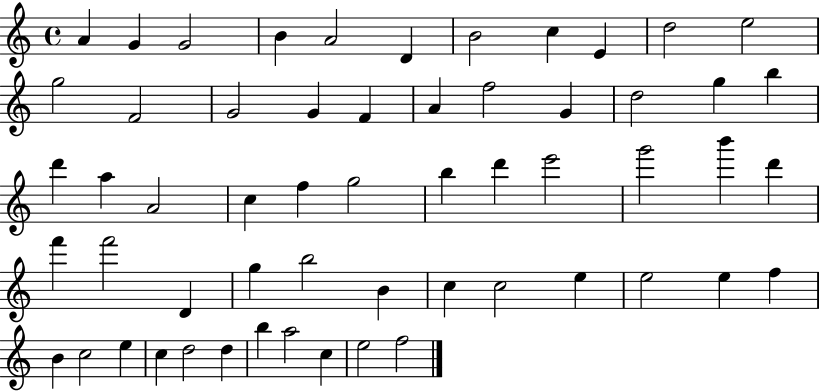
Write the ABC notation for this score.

X:1
T:
M:C
L:1/8
K:C
A2 G2 G4 | B2 A4 D2 | B4 c2 E2 | d4 e4 |
g4 F4 | G4 G2 F2 | A2 f4 G2 | d4 g2 b2 |
d'2 a2 A4 | c2 f2 g4 | b2 d'2 e'4 | g'4 b'2 d'2 |
f'2 f'4 D2 | g2 b4 B2 | c2 c4 e2 | e4 e2 f2 |
B2 c4 e2 | c2 d4 d2 | b2 a4 c2 | e4 f4 |]